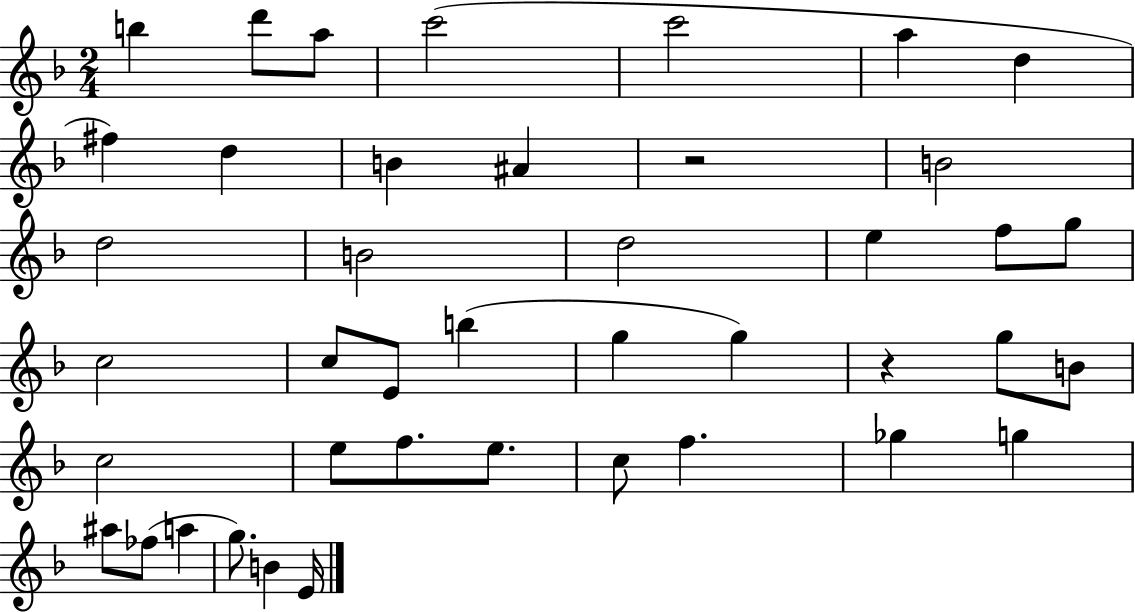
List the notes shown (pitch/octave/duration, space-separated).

B5/q D6/e A5/e C6/h C6/h A5/q D5/q F#5/q D5/q B4/q A#4/q R/h B4/h D5/h B4/h D5/h E5/q F5/e G5/e C5/h C5/e E4/e B5/q G5/q G5/q R/q G5/e B4/e C5/h E5/e F5/e. E5/e. C5/e F5/q. Gb5/q G5/q A#5/e Fb5/e A5/q G5/e. B4/q E4/s